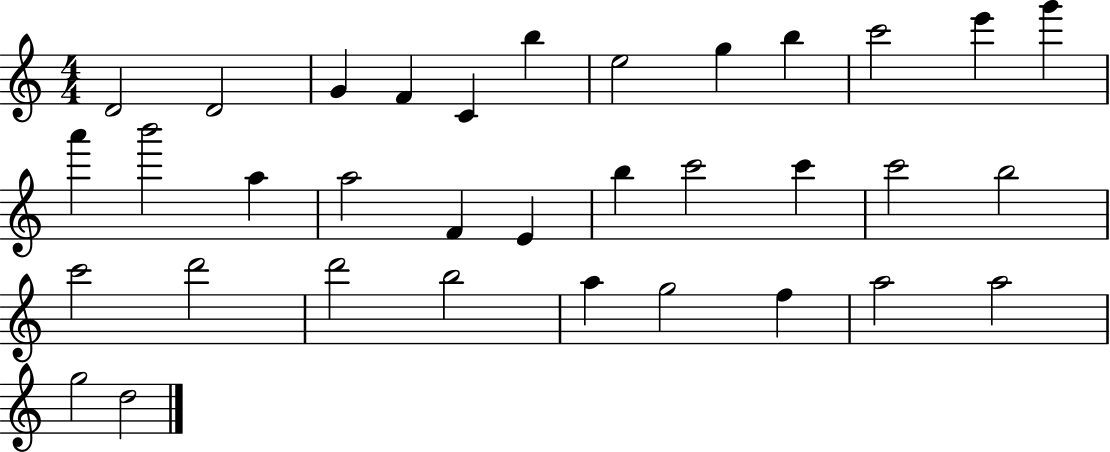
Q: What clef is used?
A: treble